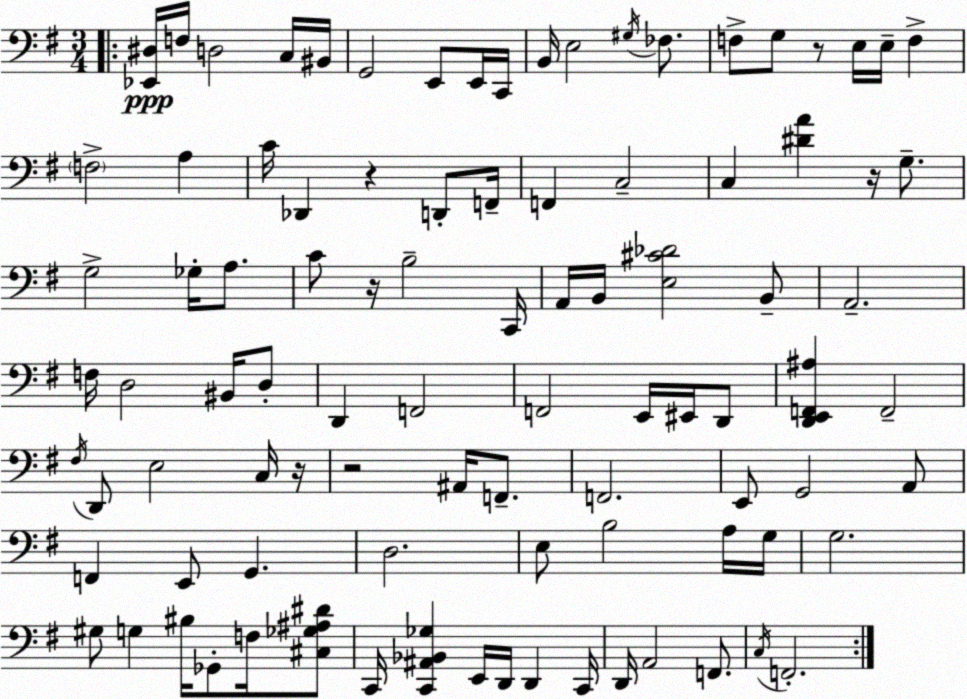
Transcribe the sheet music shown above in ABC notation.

X:1
T:
M:3/4
L:1/8
K:G clef=bass
|: !ppp![_E,,^D,]/2 =F,/2 =D,4 C,/2 ^B,,/2 | G,,4 E,, E,,/2 C,,/2 | B,,/2 E,4 {/^G,/2} _F,3/2 | !accent!=F, G, z E,/2 !tenuto!E,/2 !accent!=F,2 |
!accent!=F,4 A,2 | C/2 _D,,2 z2 .=D,, !tenuto!=F,,/2 | =F,,2 !tenuto!C,4 | C,2 [^DA]2 z/2 !tenuto!G,3/2 |
!accent!G,4 ._G,/2 A,3/2 | C z/2 !tenuto!B,4 C,,/2 | A,,/2 B,,/2 [E,^C_D]4 !tenuto!B,, | !tenuto!A,,6 |
=F,/2 D,4 ^B,,/2 .D, | D,,2 =F,,4 | =F,,4 E,,/2 ^E,,/2 D,, | [D,,E,,=F,,^A,]2 !tenuto!=F,,4 |
{/F,/2} D,, E,4 C,/2 z/2 | z4 ^A,,/2 !tenuto!=F,,3/2 | =F,,6 | E,, G,,4 A,, |
=F,,2 E,, G,,3 | D,6 | E, B,4 A,/2 G,/2 | G,6 |
^G, =G,2 ^B,/2 ._G,, =F,/2 [^C,_G,^A,^D] | C,,/2 [C,,^A,,_B,,_G,]2 E,,/2 D,,/2 D,,2 C,,/2 | D,,/2 A,,4 =F,,3/2 | {/C,/2} .=F,,6 :|